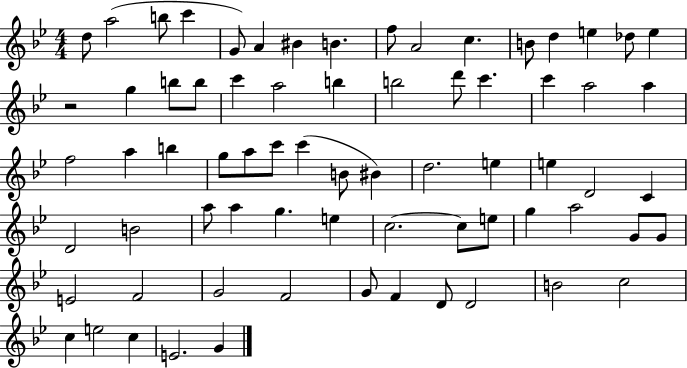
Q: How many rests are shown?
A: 1